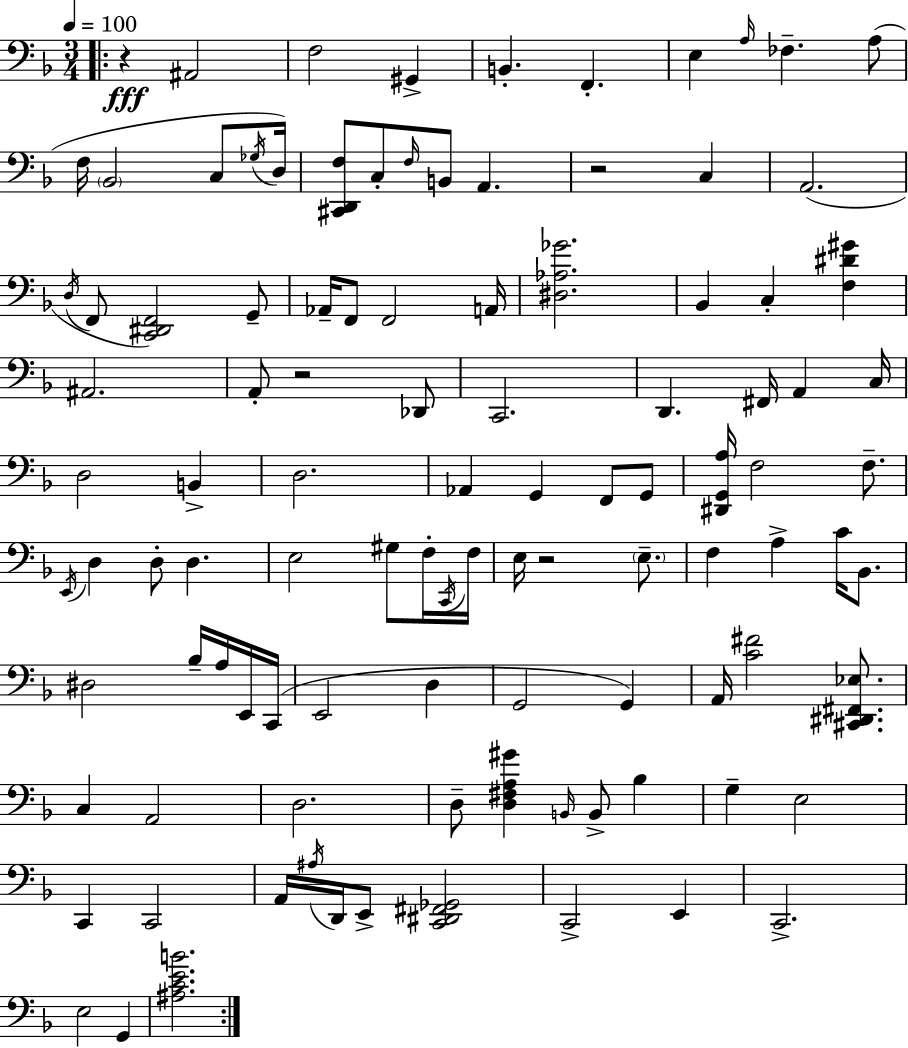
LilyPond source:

{
  \clef bass
  \numericTimeSignature
  \time 3/4
  \key d \minor
  \tempo 4 = 100
  \repeat volta 2 { \bar ".|:" r4\fff ais,2 | f2 gis,4-> | b,4.-. f,4.-. | e4 \grace { a16 } fes4.-- a8( | \break f16 \parenthesize bes,2 c8 \acciaccatura { ges16 }) d16 | <cis, d, f>8 c8-. \grace { f16 } b,8 a,4. | r2 c4 | a,2.( | \break \acciaccatura { d16 } f,8 <c, dis, f,>2) g,8-- | aes,16-- f,8 f,2 a,16 | <dis aes ges'>2. | bes,4 c4-. <f dis' gis'>4 | \break ais,2. | a,8-. r2 des,8 | c,2. | d,4. fis,16 a,4 c16 | \break d2 b,4-> | d2. | aes,4 g,4 f,8 g,8 | <dis, g, a>16 f2 f8.-- | \break \acciaccatura { e,16 } d4 d8-. d4. | e2 gis8 f16-. \acciaccatura { c,16 } f16 | e16 r2 \parenthesize e8.-- | f4 a4-> c'16 bes,8. | \break dis2 bes16-- a16 e,16 c,16( | e,2 d4 | g,2 g,4) | a,16 <c' fis'>2 <cis, dis, fis, ees>8. | \break c4 a,2 | d2. | d8-- <d fis a gis'>4 \grace { b,16 } b,8-> bes4 | g4-- e2 | \break c,4 c,2 | a,16 \acciaccatura { ais16 } d,16 e,8-> <c, dis, fis, ges,>2 | c,2-> e,4 | c,2.-> | \break e2 g,4 | <ais c' e' b'>2. | }
}